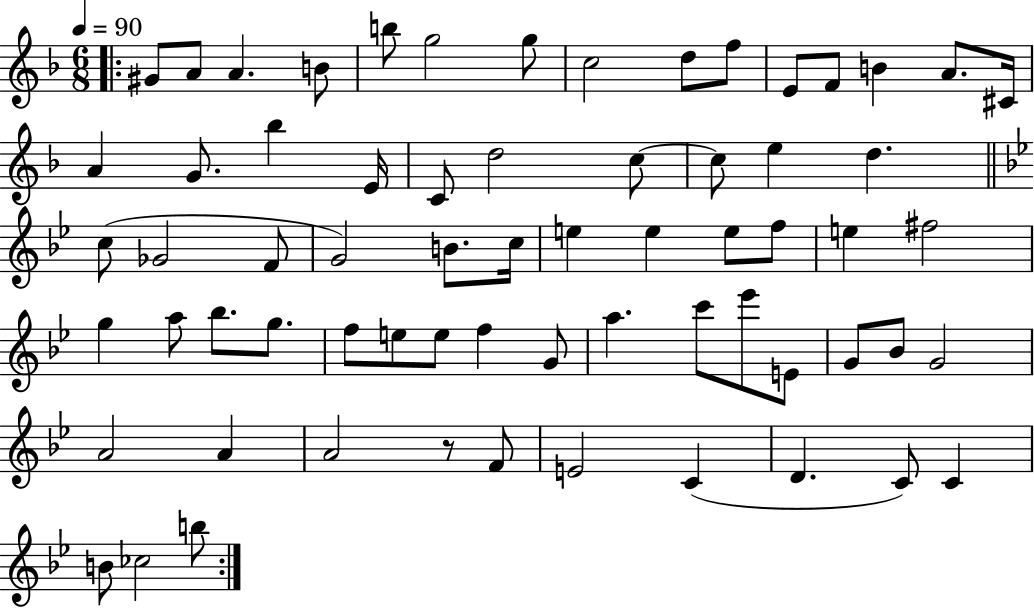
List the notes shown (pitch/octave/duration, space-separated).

G#4/e A4/e A4/q. B4/e B5/e G5/h G5/e C5/h D5/e F5/e E4/e F4/e B4/q A4/e. C#4/s A4/q G4/e. Bb5/q E4/s C4/e D5/h C5/e C5/e E5/q D5/q. C5/e Gb4/h F4/e G4/h B4/e. C5/s E5/q E5/q E5/e F5/e E5/q F#5/h G5/q A5/e Bb5/e. G5/e. F5/e E5/e E5/e F5/q G4/e A5/q. C6/e Eb6/e E4/e G4/e Bb4/e G4/h A4/h A4/q A4/h R/e F4/e E4/h C4/q D4/q. C4/e C4/q B4/e Cb5/h B5/e